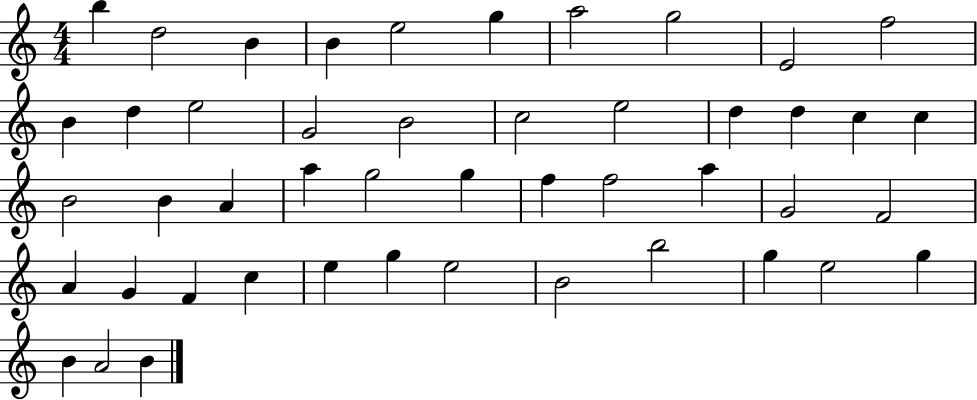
X:1
T:
M:4/4
L:1/8
K:C
b2 d4 B2 | B2 e4 g2 | a4 g4 | E4 f4 |
B2 d2 e4 | G4 B4 | c4 e4 | d2 d2 c2 c2 |
B4 B2 A2 | a2 g4 g2 | f2 f4 a2 | G4 F4 |
A2 G2 F2 c2 | e2 g2 e4 | B4 b4 | g2 e4 g2 |
B2 A4 B2 |]